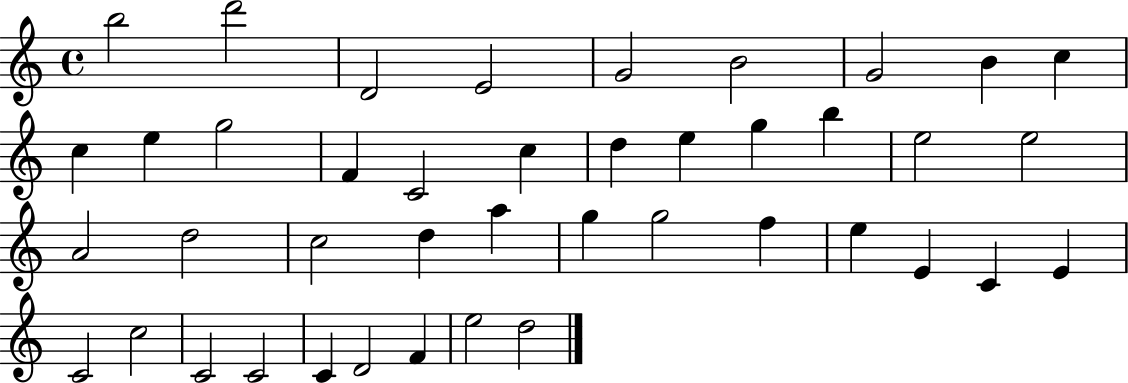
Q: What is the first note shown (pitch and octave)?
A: B5